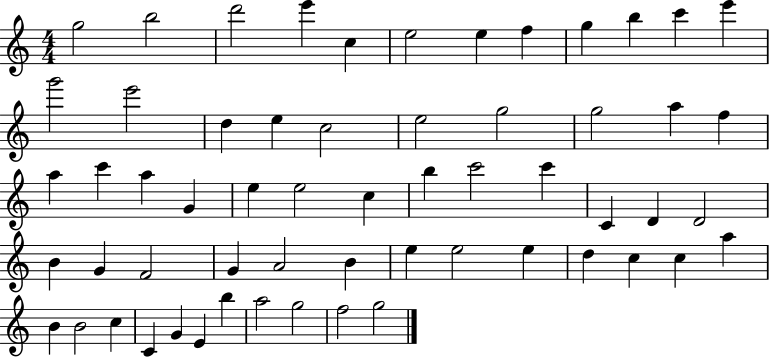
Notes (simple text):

G5/h B5/h D6/h E6/q C5/q E5/h E5/q F5/q G5/q B5/q C6/q E6/q G6/h E6/h D5/q E5/q C5/h E5/h G5/h G5/h A5/q F5/q A5/q C6/q A5/q G4/q E5/q E5/h C5/q B5/q C6/h C6/q C4/q D4/q D4/h B4/q G4/q F4/h G4/q A4/h B4/q E5/q E5/h E5/q D5/q C5/q C5/q A5/q B4/q B4/h C5/q C4/q G4/q E4/q B5/q A5/h G5/h F5/h G5/h